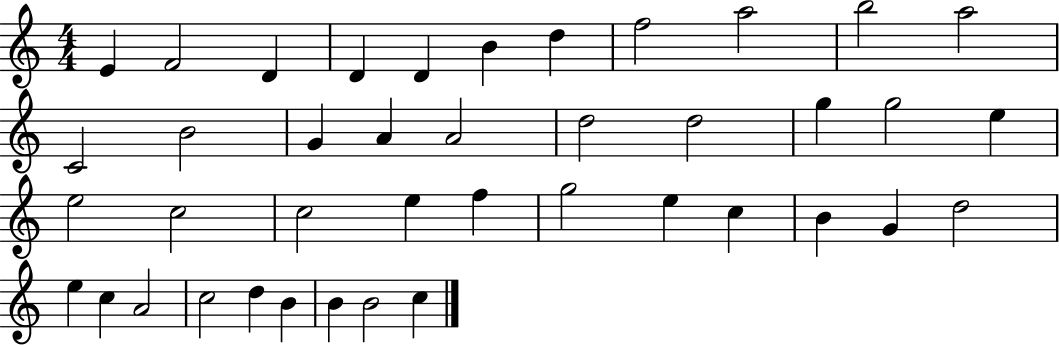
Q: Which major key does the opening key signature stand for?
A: C major